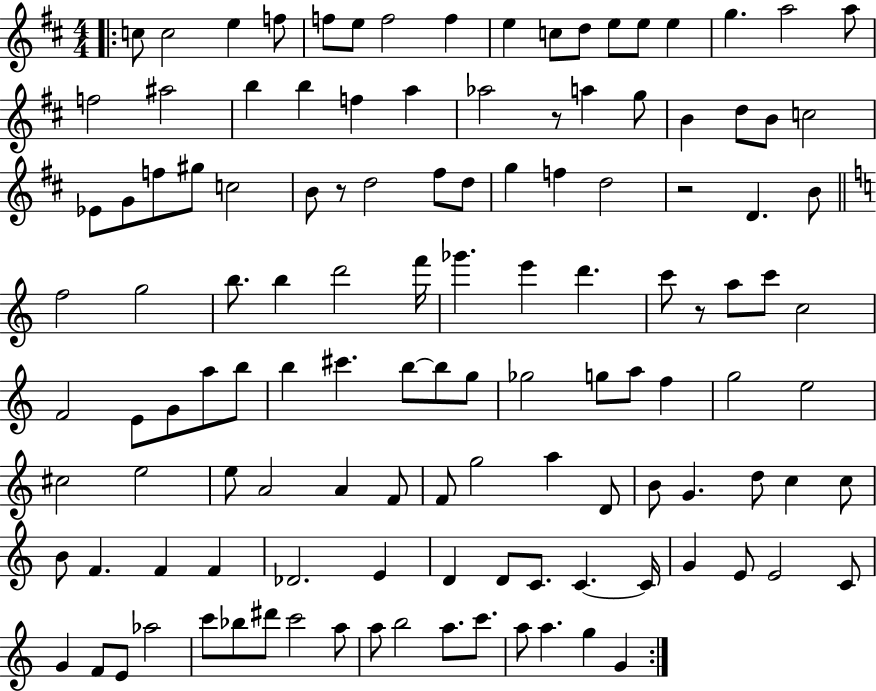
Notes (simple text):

C5/e C5/h E5/q F5/e F5/e E5/e F5/h F5/q E5/q C5/e D5/e E5/e E5/e E5/q G5/q. A5/h A5/e F5/h A#5/h B5/q B5/q F5/q A5/q Ab5/h R/e A5/q G5/e B4/q D5/e B4/e C5/h Eb4/e G4/e F5/e G#5/e C5/h B4/e R/e D5/h F#5/e D5/e G5/q F5/q D5/h R/h D4/q. B4/e F5/h G5/h B5/e. B5/q D6/h F6/s Gb6/q. E6/q D6/q. C6/e R/e A5/e C6/e C5/h F4/h E4/e G4/e A5/e B5/e B5/q C#6/q. B5/e B5/e G5/e Gb5/h G5/e A5/e F5/q G5/h E5/h C#5/h E5/h E5/e A4/h A4/q F4/e F4/e G5/h A5/q D4/e B4/e G4/q. D5/e C5/q C5/e B4/e F4/q. F4/q F4/q Db4/h. E4/q D4/q D4/e C4/e. C4/q. C4/s G4/q E4/e E4/h C4/e G4/q F4/e E4/e Ab5/h C6/e Bb5/e D#6/e C6/h A5/e A5/e B5/h A5/e. C6/e. A5/e A5/q. G5/q G4/q